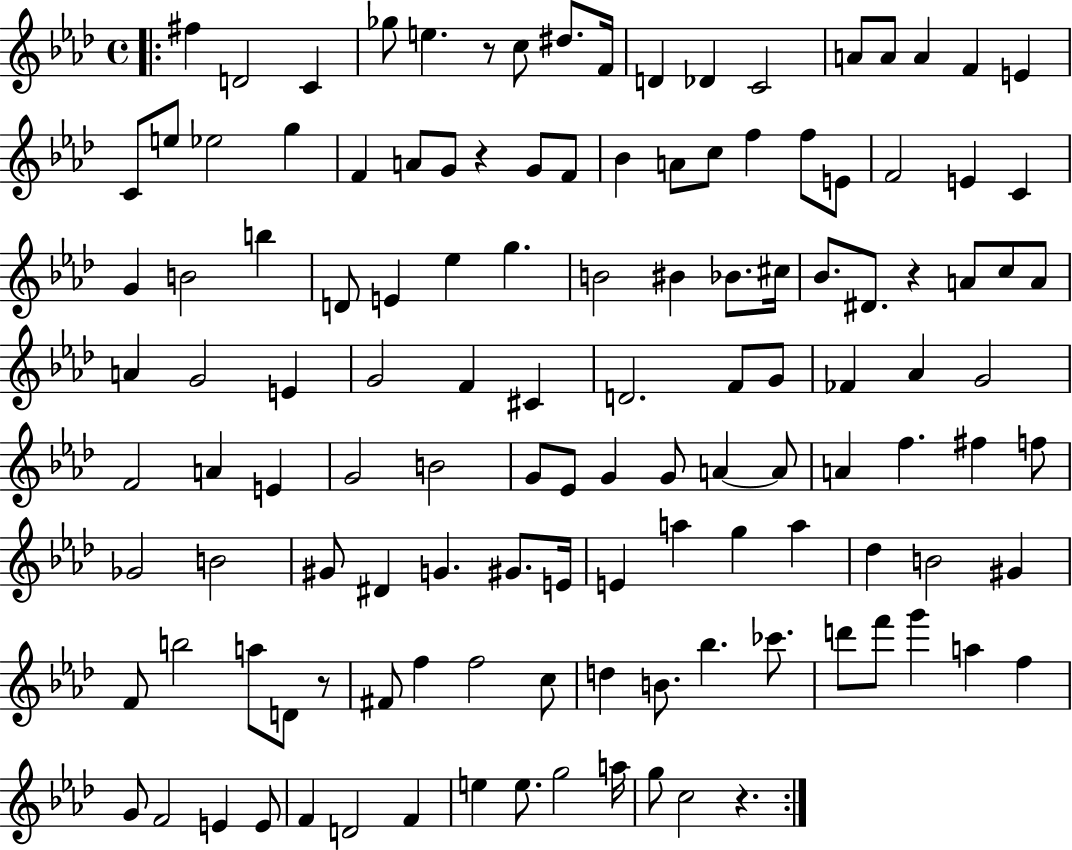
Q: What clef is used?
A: treble